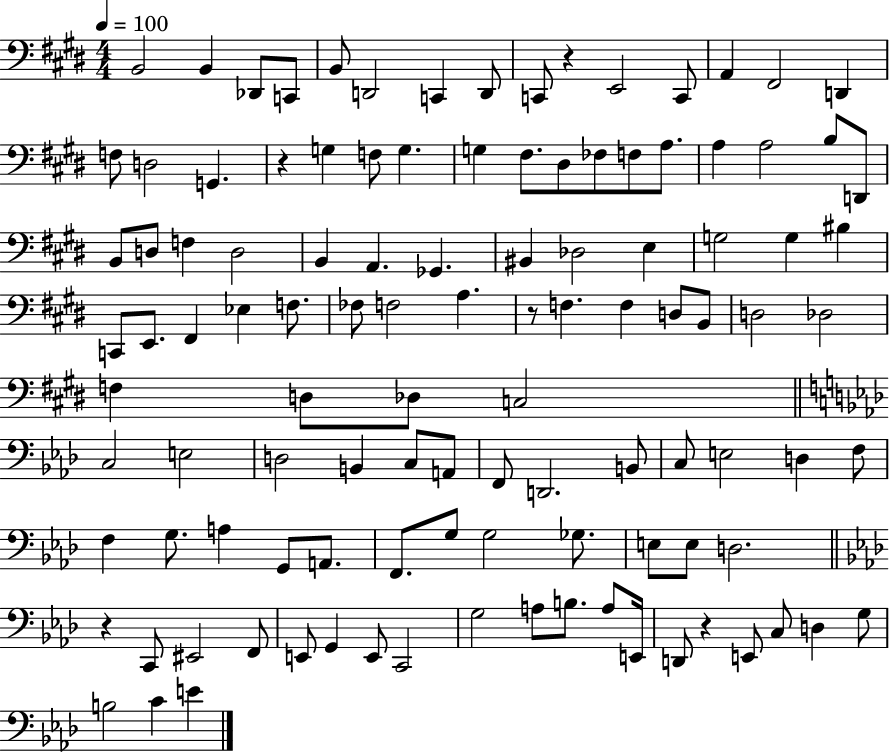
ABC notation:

X:1
T:
M:4/4
L:1/8
Q:1/4=100
K:E clef=bass
B,,4 B,,2 _D,, =C,, | B,, =D,,4 =C,,2 =D,, | =C,, z2 E,,4 =C,, | A,,2 F,,4 =D,,2 |
=F, =D,4 =G,,3 | z2 =G,2 =F, =G,3 | =G,2 F,3/2 D, _F, =F, A,3/2 | A,2 A,4 B, =D,, |
B,, =D, =F,2 =D,4 | B,,2 A,,3 _G,,3 | ^B,,2 _D,4 E,2 | =G,4 =G,2 ^B,2 |
=C,, E,,3/2 F,,2 _E,2 =F,3/2 | _F, =F,4 A,3 | z =F,3 =F,2 =D, B,, | =D,4 _D,4 |
=F,2 =D, _D, =C,4 ||
K:Ab clef=bass
C,4 =E,4 | =D,4 =B,,2 C, =A,, | F,, =D,,6 =B,, | C, =E,4 =D,2 F, |
F,2 G,3/2 =A,2 G,, =A,,3/2 | F,,3/2 G, G,4 _G,3/2 | =E, =E, =D,6 ||
K:Ab clef=bass
z2 C,, ^E,,4 F,, | =E,, G,,2 =E,, C,,4 | G,4 =A, =B,3/2 =A, =E,,/2 | =D,, z2 =E,, C, =D,2 G, |
=B,4 C2 =E2 |]